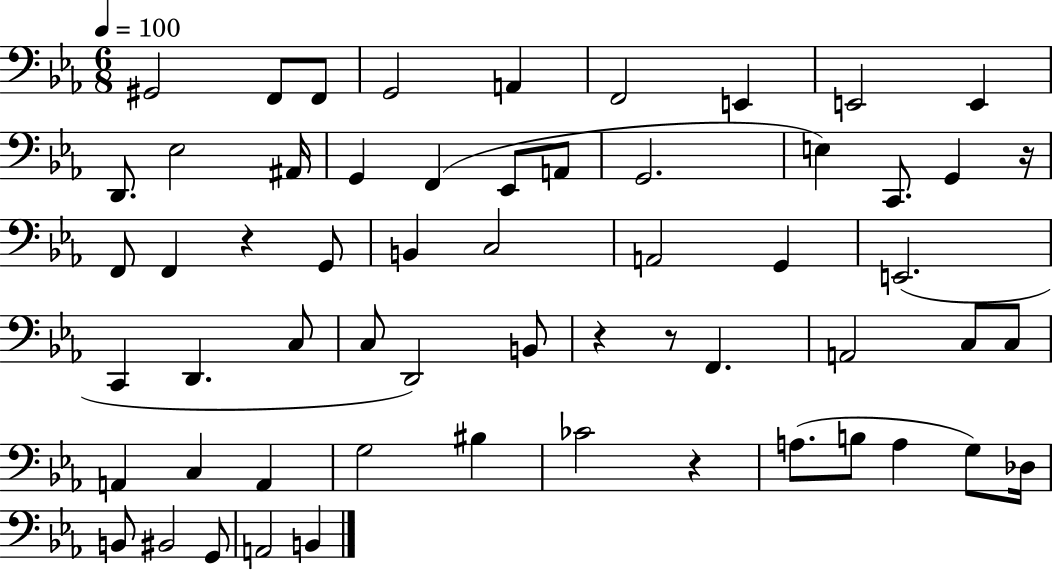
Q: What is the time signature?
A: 6/8